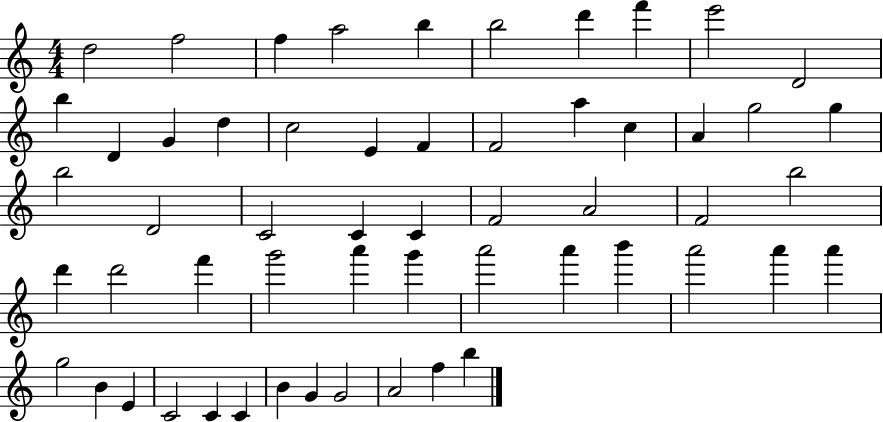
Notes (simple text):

D5/h F5/h F5/q A5/h B5/q B5/h D6/q F6/q E6/h D4/h B5/q D4/q G4/q D5/q C5/h E4/q F4/q F4/h A5/q C5/q A4/q G5/h G5/q B5/h D4/h C4/h C4/q C4/q F4/h A4/h F4/h B5/h D6/q D6/h F6/q G6/h A6/q G6/q A6/h A6/q B6/q A6/h A6/q A6/q G5/h B4/q E4/q C4/h C4/q C4/q B4/q G4/q G4/h A4/h F5/q B5/q